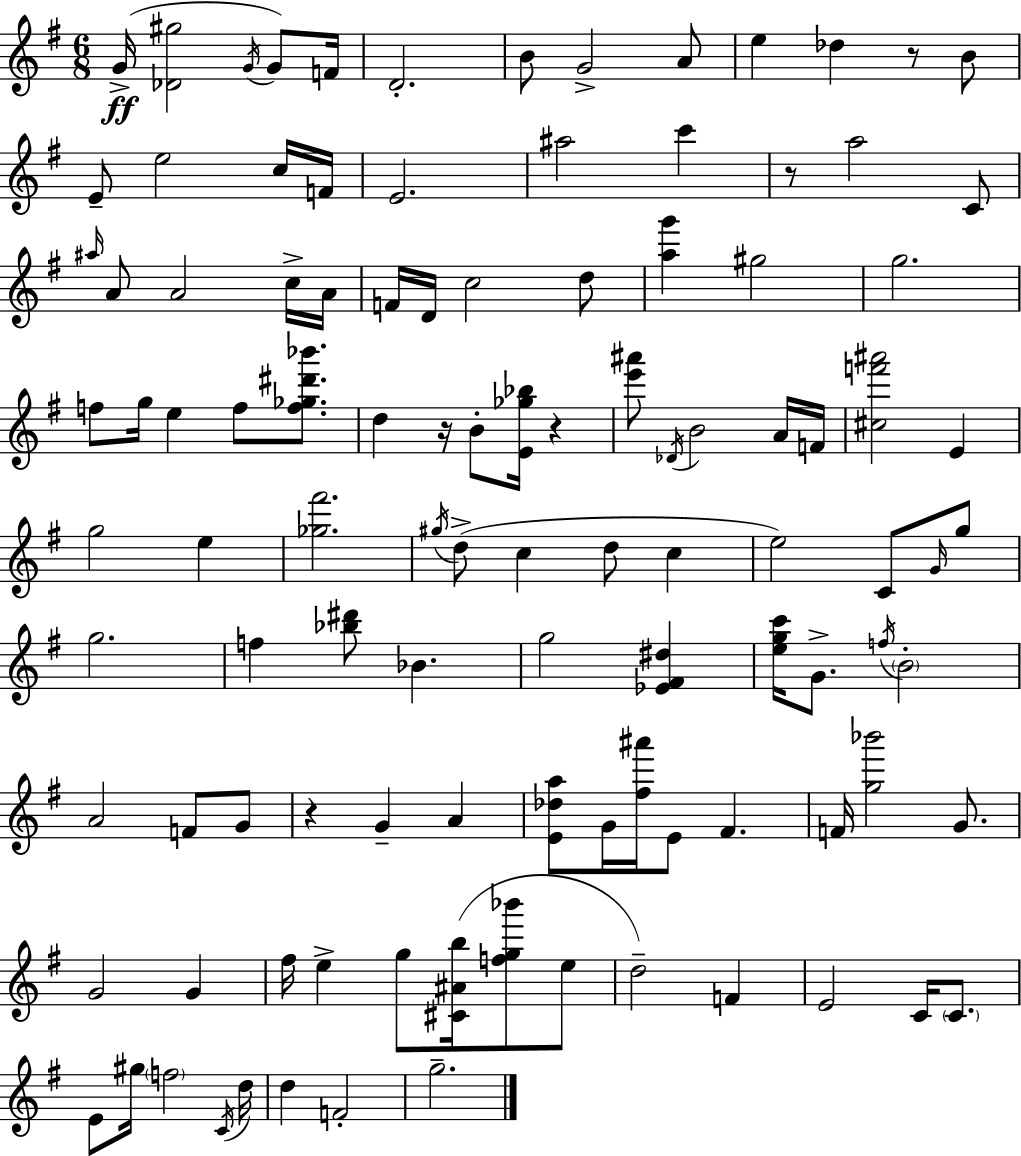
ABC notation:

X:1
T:
M:6/8
L:1/8
K:Em
(!ff!!accent!G/2 [_D^g]4 {/=G/2} =G) =F/2 | .D6 | B !accent!G4 A | e2 _d2 z B |
!tenuto!E e4 c/2 =F/2 | E6 | ^a4 c'2 | z a4 C |
{^a/2} =A =A4 !accent!c/2 =A/2 | =F/2 D/2 c4 d | [ag']2 ^g4 | g6 |
=f g/2 e2 =f [=f_g^d'_b']3/2 | d2 z/2 .B [E_g_b]/2 z2 | [e'^a'] {/_D/2} B4 =A/2 =F/2 | [^c=f'^a']4 E2 |
g4 e2 | [_gf']6 | {/^g/2} (!accent!d c2 d c2 | e4) C {G/2} g |
g6 | =f2 [_b^d'] _B3 | g4 [_EF^d]2 | [egc']/2 !accent!G3/2 {/=f/2} .B4 |
A4 =F G | z2 !tenuto!G2 A2 | [E_da] G/2 [f^a']/2 E F3 | =F/2 [g_b']4 G3/2 |
G4 G2 | f/2 !accent!e2 g ([^C^Ab]/2 [=fg_b'] e | !tenuto!d4) =F2 | E4 C/2 C3/2 |
E ^g/2 =f4 {/C/2} d/2 | d2 .=F4 | !tenuto!g6 |]